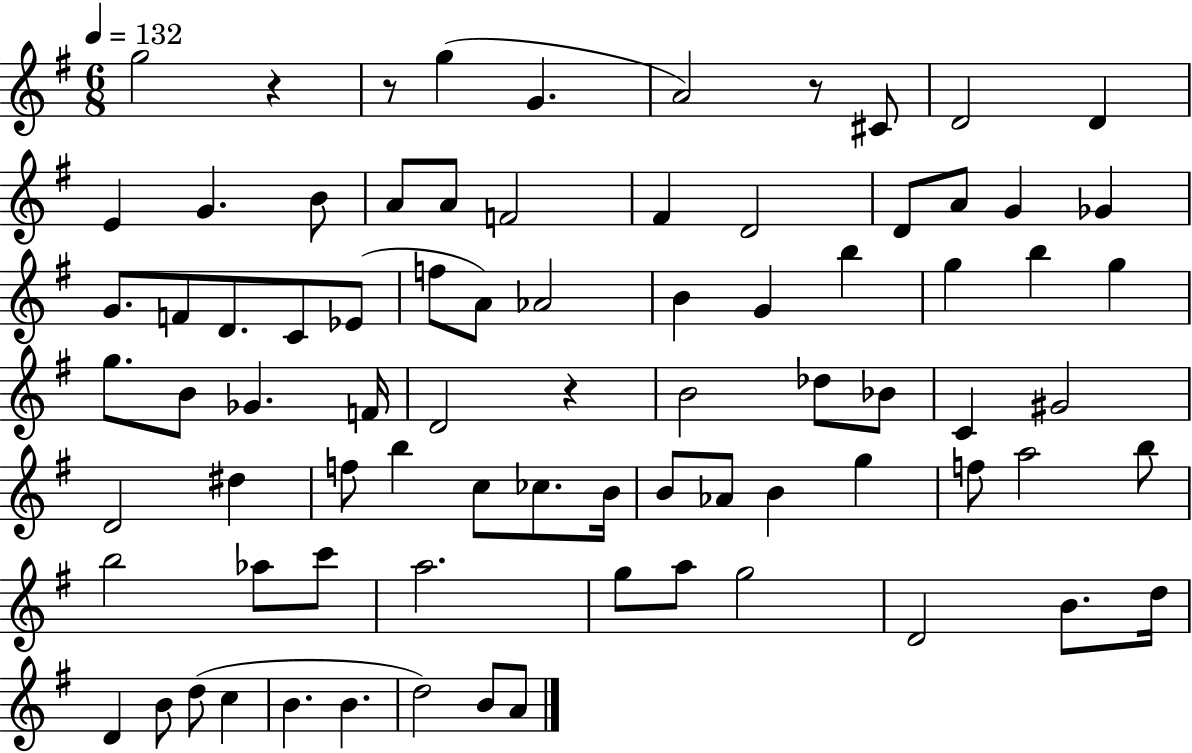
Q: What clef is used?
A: treble